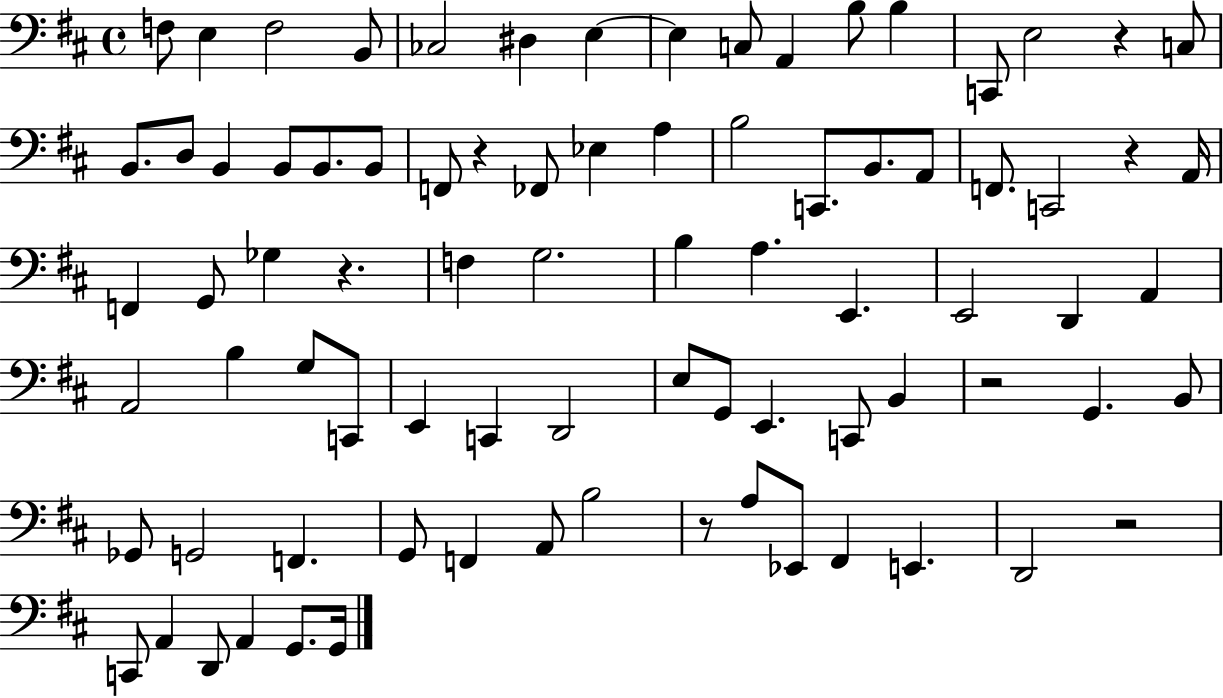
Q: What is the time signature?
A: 4/4